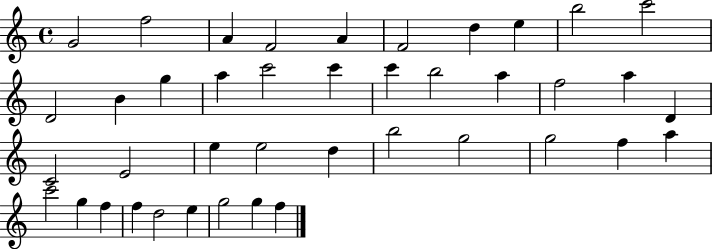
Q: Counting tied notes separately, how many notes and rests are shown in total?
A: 41